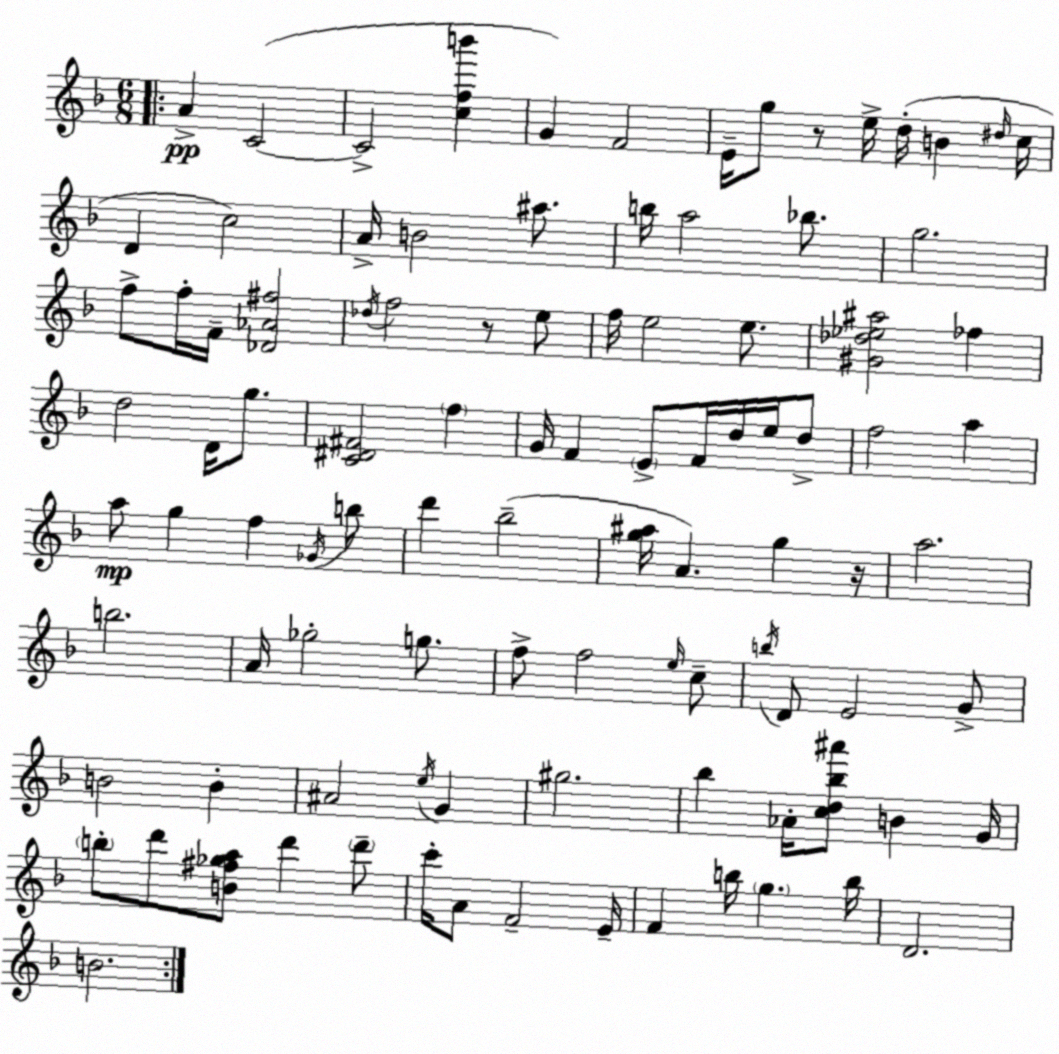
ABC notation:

X:1
T:
M:6/8
L:1/8
K:Dm
|: !pp!!accent!A2 (C4- | !accent!C4 [cf=b']2 | G2) F4 | !tenuto!E/2 g z !accent!e/2 (.d/2 =B2 {^d/2} c/2 |
D2 c4) | !accent!A/2 =B4 ^a3/2 | =b/2 a4 _b3/2 | g6 |
!accent!f .f/2 !tenuto!F/2 [_D_A^f]4 | {/_d/2} f4 z e | f/2 e4 e3/2 | [^G_d_e^a]4 _f2 |
d4 D/2 g3/2 | [C^D^F]4 =f2 | G/2 F2 !accent!E F/2 d/2 e/2 !accent!d | f4 a2 |
!mp!a g2 f2 {/_G/2} =b | d'2 (!tenuto!b4 | [g^a]/2 =A3) g2 z/2 | a6 |
=b6 | A/2 ._g4 =g3/2 | !accent!f f4 {e/2} !tenuto!c | {/=b/2} D E4 !accent!G |
=B4 .=B2 | ^A4 {/e/2} G2 | ^g6 | b2 ._A/2 [cdb^a'] =B2 G/2 |
.=b d' [=B^f_ga] d'2 !tenuto!d' | .c'/2 A !tenuto!F4 !tenuto!E/2 | F2 =b/2 g3 =b/2 | D6 |
=B6 :|